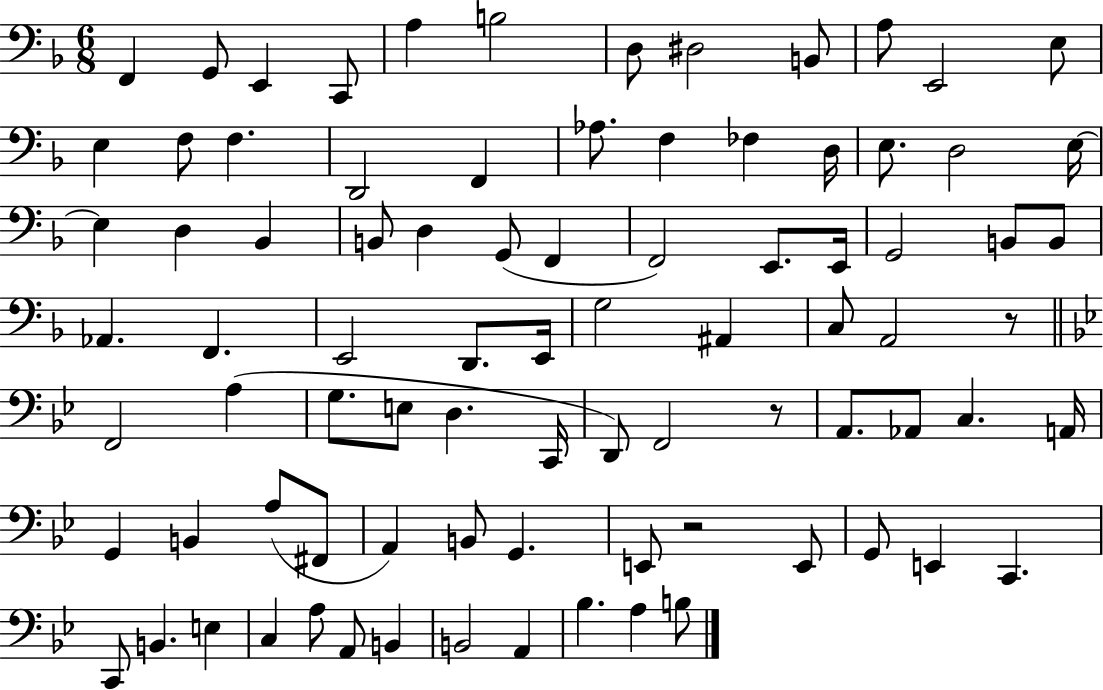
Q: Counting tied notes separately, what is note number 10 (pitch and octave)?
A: A3